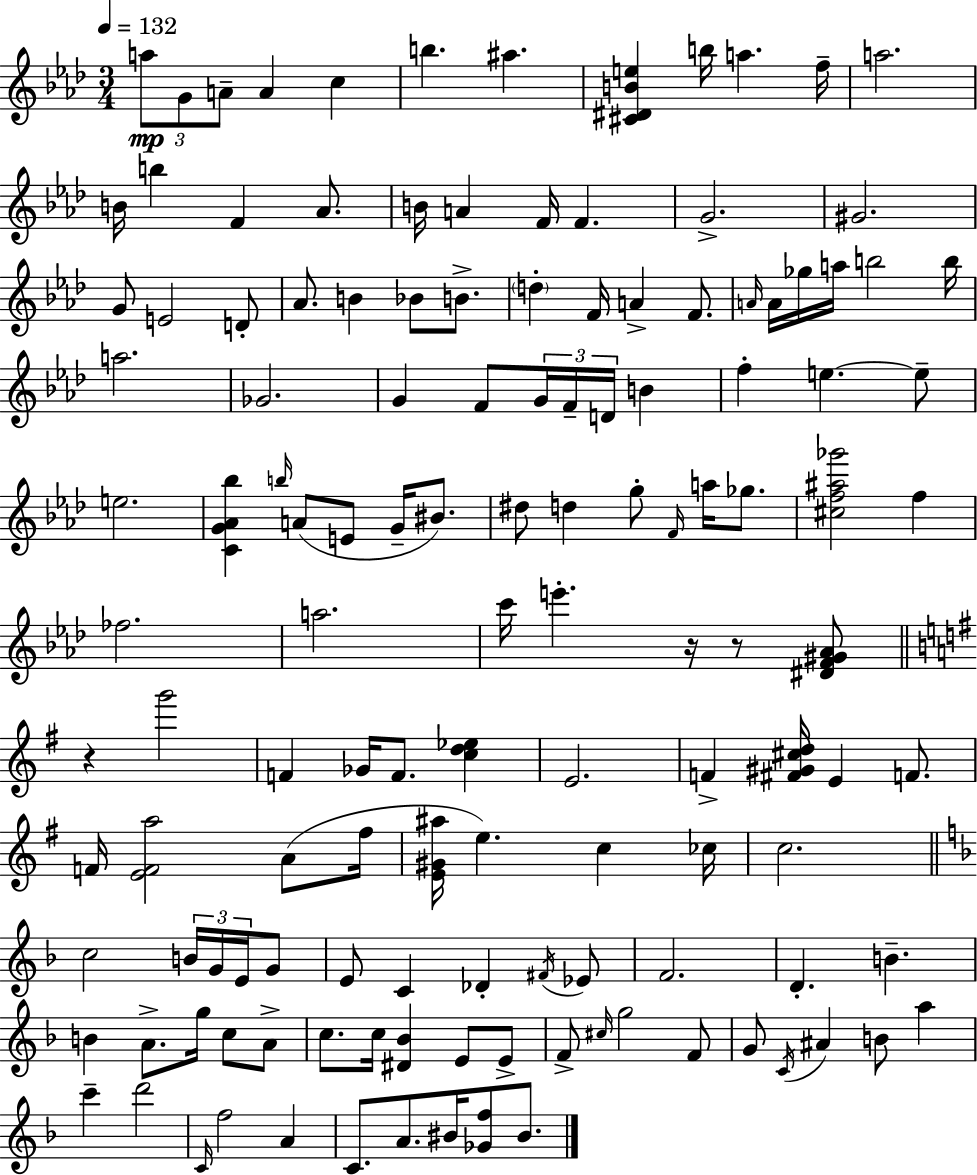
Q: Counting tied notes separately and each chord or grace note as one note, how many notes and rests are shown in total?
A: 134